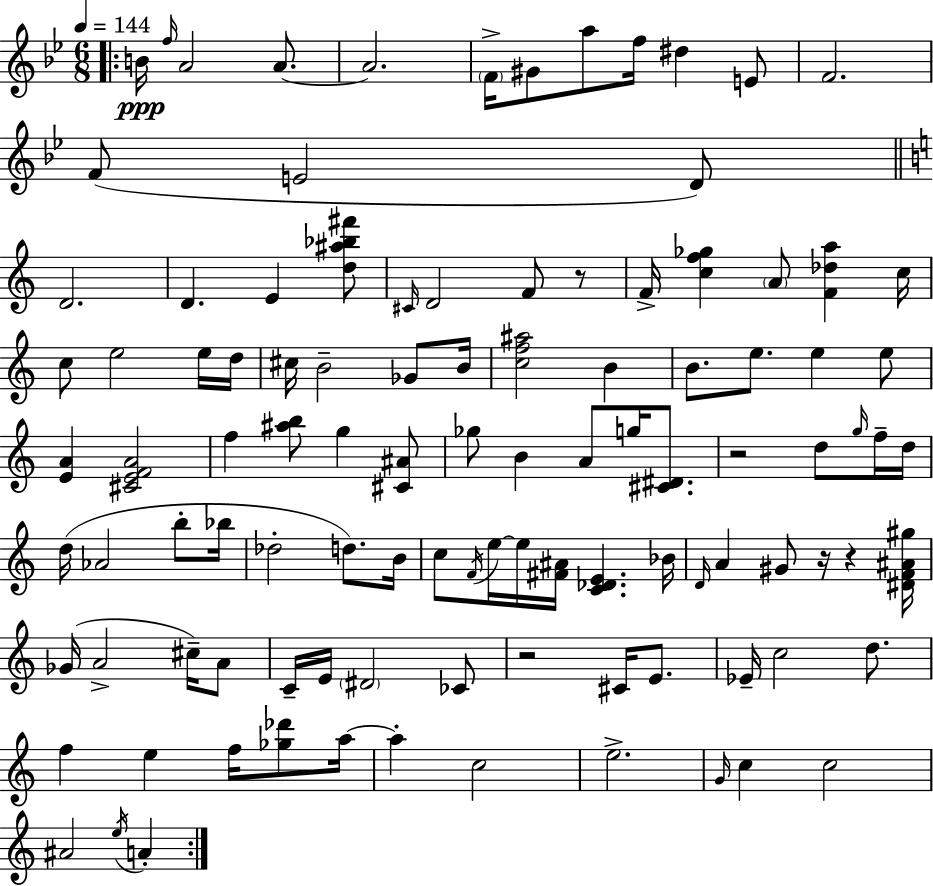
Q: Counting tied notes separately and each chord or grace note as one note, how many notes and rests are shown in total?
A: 106